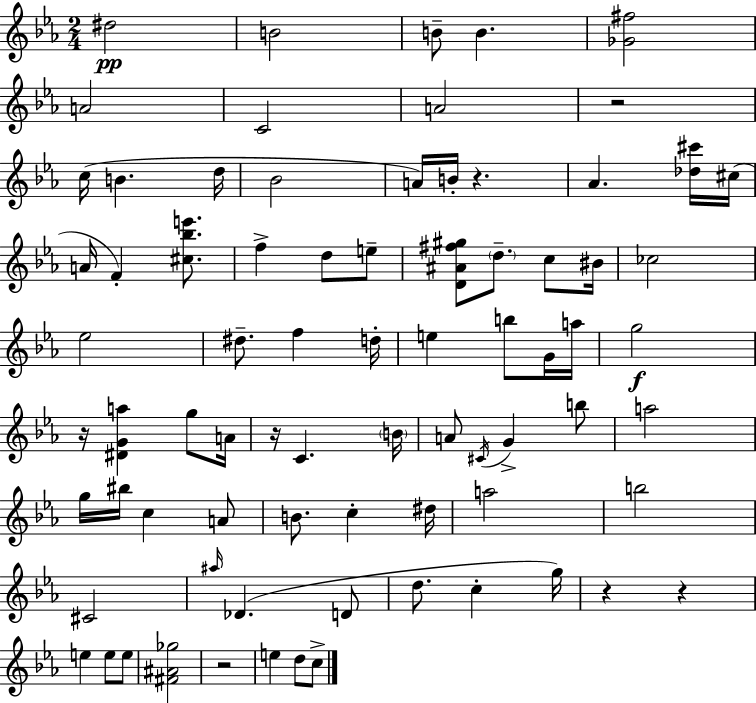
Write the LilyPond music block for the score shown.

{
  \clef treble
  \numericTimeSignature
  \time 2/4
  \key c \minor
  dis''2\pp | b'2 | b'8-- b'4. | <ges' fis''>2 | \break a'2 | c'2 | a'2 | r2 | \break c''16( b'4. d''16 | bes'2 | a'16) b'16-. r4. | aes'4. <des'' cis'''>16 cis''16( | \break a'16 f'4-.) <cis'' bes'' e'''>8. | f''4-> d''8 e''8-- | <d' ais' fis'' gis''>8 \parenthesize d''8.-- c''8 bis'16 | ces''2 | \break ees''2 | dis''8.-- f''4 d''16-. | e''4 b''8 g'16 a''16 | g''2\f | \break r16 <dis' g' a''>4 g''8 a'16 | r16 c'4. \parenthesize b'16 | a'8 \acciaccatura { cis'16 } g'4-> b''8 | a''2 | \break g''16 bis''16 c''4 a'8 | b'8. c''4-. dis''16 | a''2 | b''2 | \break cis'2 | \grace { ais''16 }( des'4. d'8 | d''8. c''4-. g''16) | r4 r4 | \break e''4 e''8 e''8 | <fis' ais' ges''>2 | r2 | e''4 d''8 c''8-> | \break \bar "|."
}